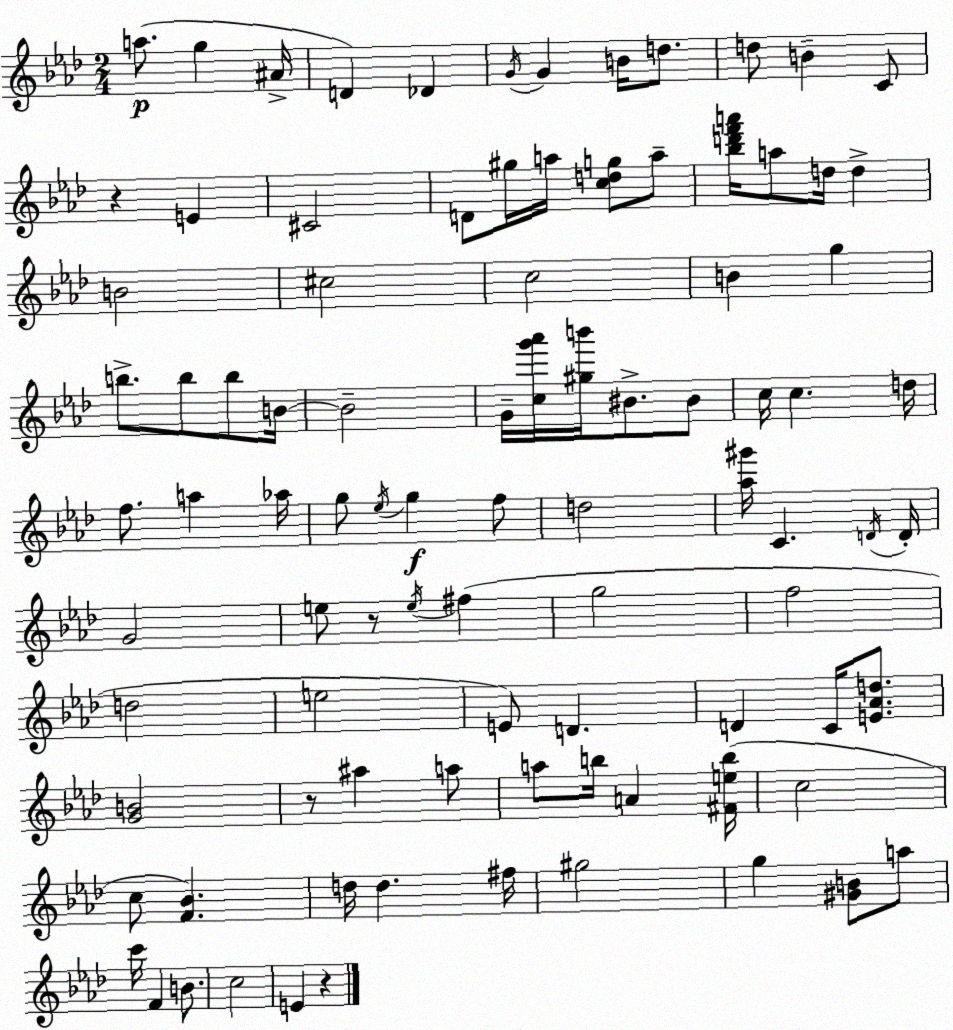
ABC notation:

X:1
T:
M:2/4
L:1/8
K:Ab
(!p!=a3/2 g2 !accent!^A/2 | =D2) _D2 | {/G/2} G2 =B/2 =d3/2 | =d !tenuto!=B2 C |
z2 =E2 | ^C4 | =D ^g/2 =a/2 [c=d=g] !tenuto!=a | [b=d'f'=a']/2 =a =d/2 !accent!=d2 |
=B4 | ^c4 | c4 | =B2 g2 |
!accent!=b3/2 =b =b =B/2- | !tenuto!=B4 | !tenuto!G/2 [cg'a']/2 [^g=b']/2 !accent!^B3/2 ^B | c/2 c3 =d/2 |
f3/2 =a2 _a/2 | g {/e/2} !f!g2 f | =d4 | [a^g']/2 C3 {/=D/2} .=D/2 |
G4 | =e z {/=e/2} (^f2 | g4 | f4 |
=d4 | =e4 | =E) =D3 | =D2 C/2 [=EA=d]3/2 |
[G=B]4 | z ^a2 =a | =a =b/2 =A2 ([^F=e=b]/2 | c4 |
c [FB]3) | =d/2 =d3 ^f/2 | ^g4 | g2 [^G=B] =a |
c'/2 F2 =B3/2 | c4 | =E2 z2 |]